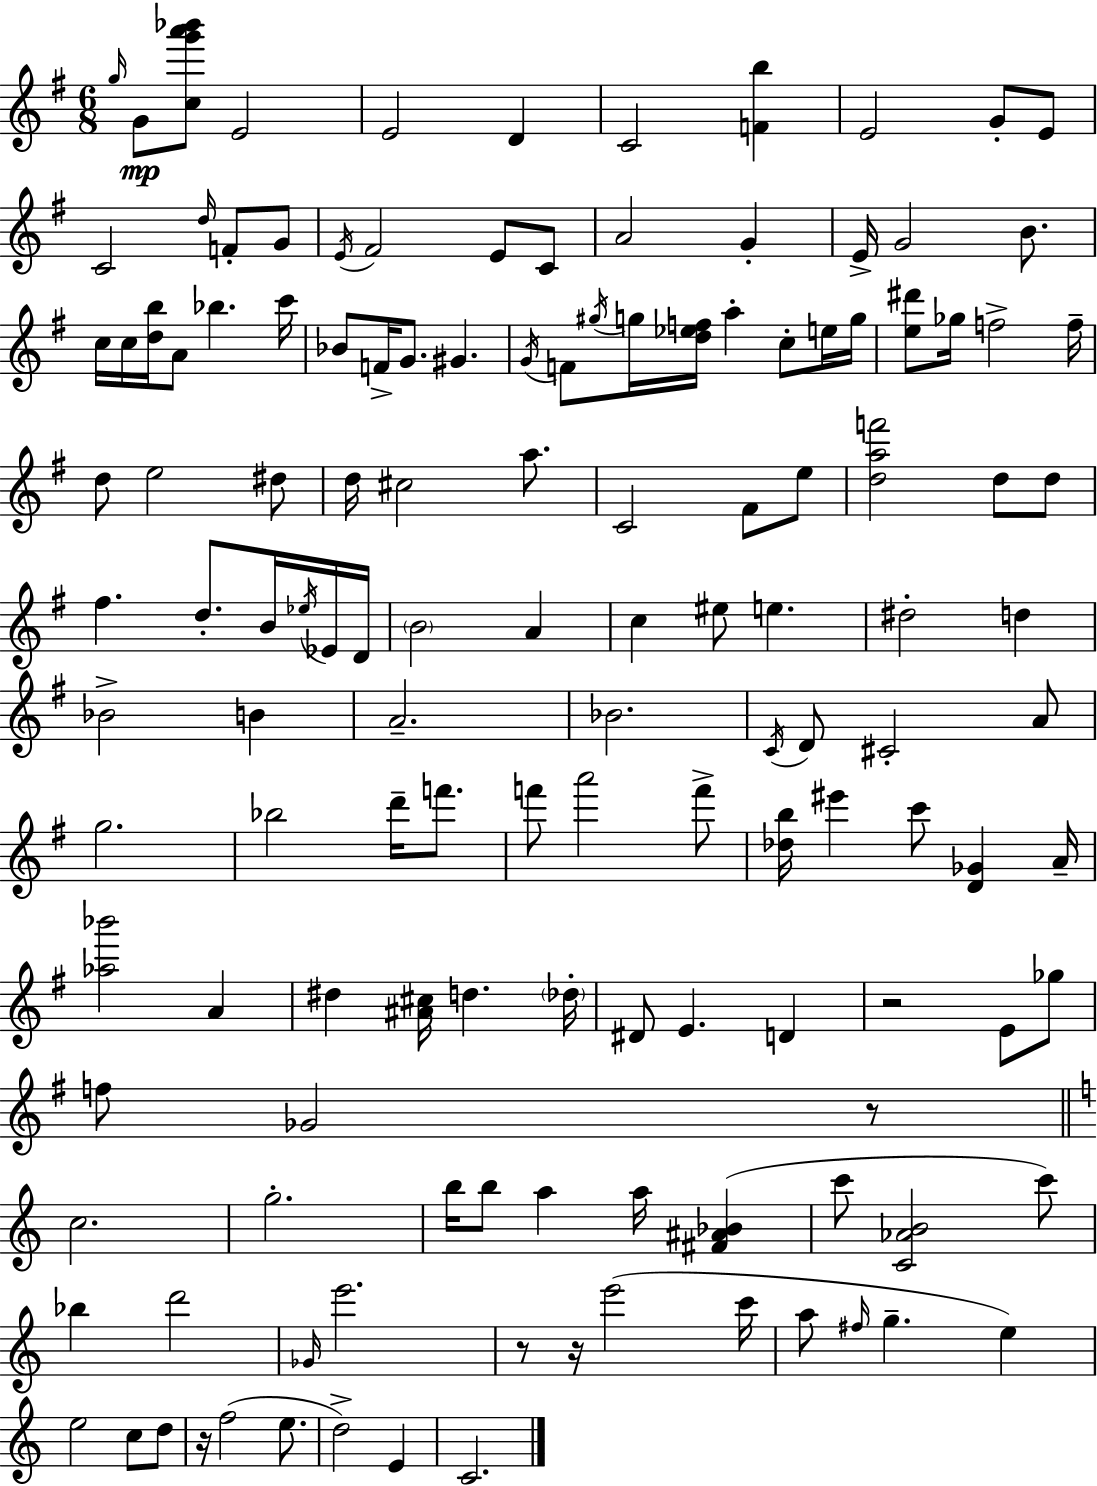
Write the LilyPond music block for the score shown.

{
  \clef treble
  \numericTimeSignature
  \time 6/8
  \key e \minor
  \grace { g''16 }\mp g'8 <c'' g''' a''' bes'''>8 e'2 | e'2 d'4 | c'2 <f' b''>4 | e'2 g'8-. e'8 | \break c'2 \grace { d''16 } f'8-. g'8 | \acciaccatura { e'16 } fis'2 e'8 c'8 | a'2 g'4-. | e'16-> g'2 b'8. | \break c''16 c''16 <d'' b''>16 a'8 bes''4. c'''16 | bes'8 f'16-> g'8. gis'4. | \acciaccatura { g'16 } f'8 \acciaccatura { gis''16 } g''16 <d'' ees'' f''>16 a''4-. c''8-. e''16 g''16 | <e'' dis'''>8 ges''16 f''2-> f''16-- | \break d''8 e''2 dis''8 | d''16 cis''2 a''8. | c'2 fis'8 e''8 | <d'' a'' f'''>2 d''8 d''8 | \break fis''4. d''8.-. b'16 \acciaccatura { ees''16 } ees'16 d'16 | \parenthesize b'2 a'4 | c''4 eis''8 e''4. | dis''2-. d''4 | \break bes'2-> b'4 | a'2.-- | bes'2. | \acciaccatura { c'16 } d'8 cis'2-. a'8 | \break g''2. | bes''2 d'''16-- f'''8. | f'''8 a'''2 f'''8-> | <des'' b''>16 eis'''4 c'''8 <d' ges'>4 a'16-- | \break <aes'' bes'''>2 a'4 | dis''4 <ais' cis''>16 d''4. \parenthesize des''16-. | dis'8 e'4. d'4 | r2 e'8 ges''8 | \break f''8 ges'2 r8 | \bar "||" \break \key a \minor c''2. | g''2.-. | b''16 b''8 a''4 a''16 <fis' ais' bes'>4( | c'''8 <c' aes' b'>2 c'''8) | \break bes''4 d'''2 | \grace { ges'16 } e'''2. | r8 r16 e'''2( c'''16 | a''8 \grace { fis''16 } g''4.-- e''4) | \break e''2 c''8 d''8 | r16 f''2( e''8. | d''2->) e'4 | c'2. | \break \bar "|."
}